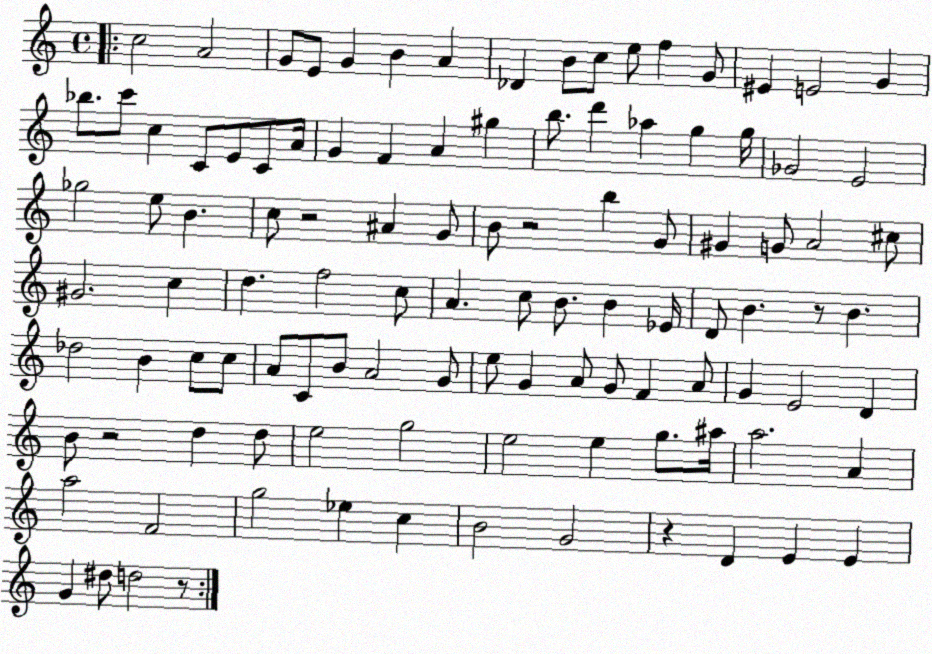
X:1
T:
M:C
L:1/8
K:C
|: c4 A4 | G E G2 B2 A2 | _D2 B c e f2 G | ^E2 =E4 G2 |
_b3/2 c' c2 C E C A/2 | G2 F2 A2 ^g2 | b3/2 d'2 _a2 g2 g/2 | _G4 E4 |
_g4 e B3 | c z4 ^A2 G | B z4 b2 G | ^G2 =G A4 ^c |
^G6 c2 | d3 f4 c | A3 c B3/2 B2 _E/2 | D B3 z B3 |
_d4 B2 c c | A C B A4 G | e G2 A G F2 A | G2 E4 D2 |
B z4 d2 d | e4 g4 | e4 e2 g3/2 ^a/2 | a6 A2 |
a4 F4 | g4 _e2 c2 | B4 G4 | z2 D2 E2 E2 |
G2 ^d =d4 z :|